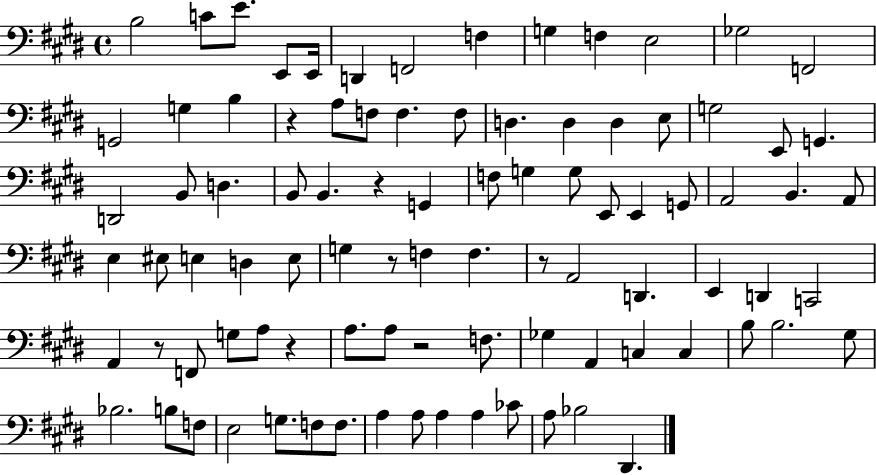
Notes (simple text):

B3/h C4/e E4/e. E2/e E2/s D2/q F2/h F3/q G3/q F3/q E3/h Gb3/h F2/h G2/h G3/q B3/q R/q A3/e F3/e F3/q. F3/e D3/q. D3/q D3/q E3/e G3/h E2/e G2/q. D2/h B2/e D3/q. B2/e B2/q. R/q G2/q F3/e G3/q G3/e E2/e E2/q G2/e A2/h B2/q. A2/e E3/q E#3/e E3/q D3/q E3/e G3/q R/e F3/q F3/q. R/e A2/h D2/q. E2/q D2/q C2/h A2/q R/e F2/e G3/e A3/e R/q A3/e. A3/e R/h F3/e. Gb3/q A2/q C3/q C3/q B3/e B3/h. G#3/e Bb3/h. B3/e F3/e E3/h G3/e. F3/e F3/e. A3/q A3/e A3/q A3/q Cb4/e A3/e Bb3/h D#2/q.